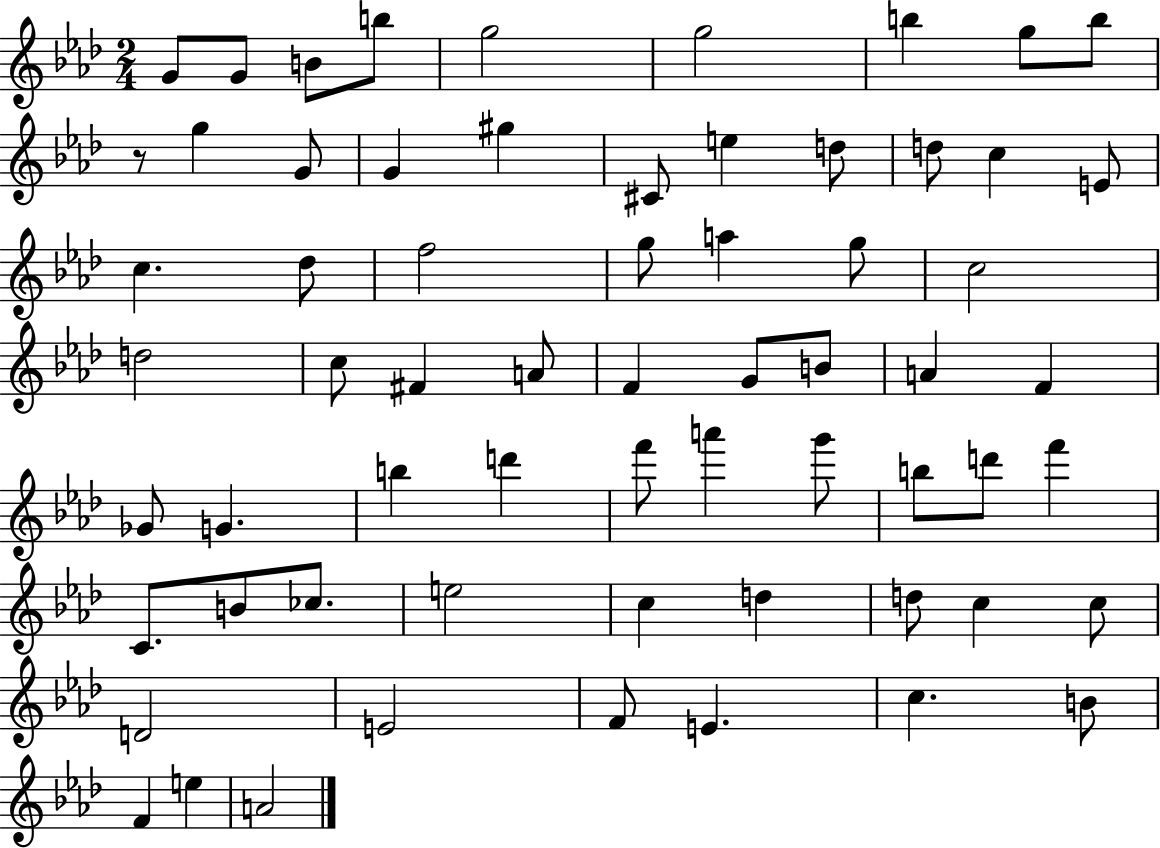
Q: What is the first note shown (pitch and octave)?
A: G4